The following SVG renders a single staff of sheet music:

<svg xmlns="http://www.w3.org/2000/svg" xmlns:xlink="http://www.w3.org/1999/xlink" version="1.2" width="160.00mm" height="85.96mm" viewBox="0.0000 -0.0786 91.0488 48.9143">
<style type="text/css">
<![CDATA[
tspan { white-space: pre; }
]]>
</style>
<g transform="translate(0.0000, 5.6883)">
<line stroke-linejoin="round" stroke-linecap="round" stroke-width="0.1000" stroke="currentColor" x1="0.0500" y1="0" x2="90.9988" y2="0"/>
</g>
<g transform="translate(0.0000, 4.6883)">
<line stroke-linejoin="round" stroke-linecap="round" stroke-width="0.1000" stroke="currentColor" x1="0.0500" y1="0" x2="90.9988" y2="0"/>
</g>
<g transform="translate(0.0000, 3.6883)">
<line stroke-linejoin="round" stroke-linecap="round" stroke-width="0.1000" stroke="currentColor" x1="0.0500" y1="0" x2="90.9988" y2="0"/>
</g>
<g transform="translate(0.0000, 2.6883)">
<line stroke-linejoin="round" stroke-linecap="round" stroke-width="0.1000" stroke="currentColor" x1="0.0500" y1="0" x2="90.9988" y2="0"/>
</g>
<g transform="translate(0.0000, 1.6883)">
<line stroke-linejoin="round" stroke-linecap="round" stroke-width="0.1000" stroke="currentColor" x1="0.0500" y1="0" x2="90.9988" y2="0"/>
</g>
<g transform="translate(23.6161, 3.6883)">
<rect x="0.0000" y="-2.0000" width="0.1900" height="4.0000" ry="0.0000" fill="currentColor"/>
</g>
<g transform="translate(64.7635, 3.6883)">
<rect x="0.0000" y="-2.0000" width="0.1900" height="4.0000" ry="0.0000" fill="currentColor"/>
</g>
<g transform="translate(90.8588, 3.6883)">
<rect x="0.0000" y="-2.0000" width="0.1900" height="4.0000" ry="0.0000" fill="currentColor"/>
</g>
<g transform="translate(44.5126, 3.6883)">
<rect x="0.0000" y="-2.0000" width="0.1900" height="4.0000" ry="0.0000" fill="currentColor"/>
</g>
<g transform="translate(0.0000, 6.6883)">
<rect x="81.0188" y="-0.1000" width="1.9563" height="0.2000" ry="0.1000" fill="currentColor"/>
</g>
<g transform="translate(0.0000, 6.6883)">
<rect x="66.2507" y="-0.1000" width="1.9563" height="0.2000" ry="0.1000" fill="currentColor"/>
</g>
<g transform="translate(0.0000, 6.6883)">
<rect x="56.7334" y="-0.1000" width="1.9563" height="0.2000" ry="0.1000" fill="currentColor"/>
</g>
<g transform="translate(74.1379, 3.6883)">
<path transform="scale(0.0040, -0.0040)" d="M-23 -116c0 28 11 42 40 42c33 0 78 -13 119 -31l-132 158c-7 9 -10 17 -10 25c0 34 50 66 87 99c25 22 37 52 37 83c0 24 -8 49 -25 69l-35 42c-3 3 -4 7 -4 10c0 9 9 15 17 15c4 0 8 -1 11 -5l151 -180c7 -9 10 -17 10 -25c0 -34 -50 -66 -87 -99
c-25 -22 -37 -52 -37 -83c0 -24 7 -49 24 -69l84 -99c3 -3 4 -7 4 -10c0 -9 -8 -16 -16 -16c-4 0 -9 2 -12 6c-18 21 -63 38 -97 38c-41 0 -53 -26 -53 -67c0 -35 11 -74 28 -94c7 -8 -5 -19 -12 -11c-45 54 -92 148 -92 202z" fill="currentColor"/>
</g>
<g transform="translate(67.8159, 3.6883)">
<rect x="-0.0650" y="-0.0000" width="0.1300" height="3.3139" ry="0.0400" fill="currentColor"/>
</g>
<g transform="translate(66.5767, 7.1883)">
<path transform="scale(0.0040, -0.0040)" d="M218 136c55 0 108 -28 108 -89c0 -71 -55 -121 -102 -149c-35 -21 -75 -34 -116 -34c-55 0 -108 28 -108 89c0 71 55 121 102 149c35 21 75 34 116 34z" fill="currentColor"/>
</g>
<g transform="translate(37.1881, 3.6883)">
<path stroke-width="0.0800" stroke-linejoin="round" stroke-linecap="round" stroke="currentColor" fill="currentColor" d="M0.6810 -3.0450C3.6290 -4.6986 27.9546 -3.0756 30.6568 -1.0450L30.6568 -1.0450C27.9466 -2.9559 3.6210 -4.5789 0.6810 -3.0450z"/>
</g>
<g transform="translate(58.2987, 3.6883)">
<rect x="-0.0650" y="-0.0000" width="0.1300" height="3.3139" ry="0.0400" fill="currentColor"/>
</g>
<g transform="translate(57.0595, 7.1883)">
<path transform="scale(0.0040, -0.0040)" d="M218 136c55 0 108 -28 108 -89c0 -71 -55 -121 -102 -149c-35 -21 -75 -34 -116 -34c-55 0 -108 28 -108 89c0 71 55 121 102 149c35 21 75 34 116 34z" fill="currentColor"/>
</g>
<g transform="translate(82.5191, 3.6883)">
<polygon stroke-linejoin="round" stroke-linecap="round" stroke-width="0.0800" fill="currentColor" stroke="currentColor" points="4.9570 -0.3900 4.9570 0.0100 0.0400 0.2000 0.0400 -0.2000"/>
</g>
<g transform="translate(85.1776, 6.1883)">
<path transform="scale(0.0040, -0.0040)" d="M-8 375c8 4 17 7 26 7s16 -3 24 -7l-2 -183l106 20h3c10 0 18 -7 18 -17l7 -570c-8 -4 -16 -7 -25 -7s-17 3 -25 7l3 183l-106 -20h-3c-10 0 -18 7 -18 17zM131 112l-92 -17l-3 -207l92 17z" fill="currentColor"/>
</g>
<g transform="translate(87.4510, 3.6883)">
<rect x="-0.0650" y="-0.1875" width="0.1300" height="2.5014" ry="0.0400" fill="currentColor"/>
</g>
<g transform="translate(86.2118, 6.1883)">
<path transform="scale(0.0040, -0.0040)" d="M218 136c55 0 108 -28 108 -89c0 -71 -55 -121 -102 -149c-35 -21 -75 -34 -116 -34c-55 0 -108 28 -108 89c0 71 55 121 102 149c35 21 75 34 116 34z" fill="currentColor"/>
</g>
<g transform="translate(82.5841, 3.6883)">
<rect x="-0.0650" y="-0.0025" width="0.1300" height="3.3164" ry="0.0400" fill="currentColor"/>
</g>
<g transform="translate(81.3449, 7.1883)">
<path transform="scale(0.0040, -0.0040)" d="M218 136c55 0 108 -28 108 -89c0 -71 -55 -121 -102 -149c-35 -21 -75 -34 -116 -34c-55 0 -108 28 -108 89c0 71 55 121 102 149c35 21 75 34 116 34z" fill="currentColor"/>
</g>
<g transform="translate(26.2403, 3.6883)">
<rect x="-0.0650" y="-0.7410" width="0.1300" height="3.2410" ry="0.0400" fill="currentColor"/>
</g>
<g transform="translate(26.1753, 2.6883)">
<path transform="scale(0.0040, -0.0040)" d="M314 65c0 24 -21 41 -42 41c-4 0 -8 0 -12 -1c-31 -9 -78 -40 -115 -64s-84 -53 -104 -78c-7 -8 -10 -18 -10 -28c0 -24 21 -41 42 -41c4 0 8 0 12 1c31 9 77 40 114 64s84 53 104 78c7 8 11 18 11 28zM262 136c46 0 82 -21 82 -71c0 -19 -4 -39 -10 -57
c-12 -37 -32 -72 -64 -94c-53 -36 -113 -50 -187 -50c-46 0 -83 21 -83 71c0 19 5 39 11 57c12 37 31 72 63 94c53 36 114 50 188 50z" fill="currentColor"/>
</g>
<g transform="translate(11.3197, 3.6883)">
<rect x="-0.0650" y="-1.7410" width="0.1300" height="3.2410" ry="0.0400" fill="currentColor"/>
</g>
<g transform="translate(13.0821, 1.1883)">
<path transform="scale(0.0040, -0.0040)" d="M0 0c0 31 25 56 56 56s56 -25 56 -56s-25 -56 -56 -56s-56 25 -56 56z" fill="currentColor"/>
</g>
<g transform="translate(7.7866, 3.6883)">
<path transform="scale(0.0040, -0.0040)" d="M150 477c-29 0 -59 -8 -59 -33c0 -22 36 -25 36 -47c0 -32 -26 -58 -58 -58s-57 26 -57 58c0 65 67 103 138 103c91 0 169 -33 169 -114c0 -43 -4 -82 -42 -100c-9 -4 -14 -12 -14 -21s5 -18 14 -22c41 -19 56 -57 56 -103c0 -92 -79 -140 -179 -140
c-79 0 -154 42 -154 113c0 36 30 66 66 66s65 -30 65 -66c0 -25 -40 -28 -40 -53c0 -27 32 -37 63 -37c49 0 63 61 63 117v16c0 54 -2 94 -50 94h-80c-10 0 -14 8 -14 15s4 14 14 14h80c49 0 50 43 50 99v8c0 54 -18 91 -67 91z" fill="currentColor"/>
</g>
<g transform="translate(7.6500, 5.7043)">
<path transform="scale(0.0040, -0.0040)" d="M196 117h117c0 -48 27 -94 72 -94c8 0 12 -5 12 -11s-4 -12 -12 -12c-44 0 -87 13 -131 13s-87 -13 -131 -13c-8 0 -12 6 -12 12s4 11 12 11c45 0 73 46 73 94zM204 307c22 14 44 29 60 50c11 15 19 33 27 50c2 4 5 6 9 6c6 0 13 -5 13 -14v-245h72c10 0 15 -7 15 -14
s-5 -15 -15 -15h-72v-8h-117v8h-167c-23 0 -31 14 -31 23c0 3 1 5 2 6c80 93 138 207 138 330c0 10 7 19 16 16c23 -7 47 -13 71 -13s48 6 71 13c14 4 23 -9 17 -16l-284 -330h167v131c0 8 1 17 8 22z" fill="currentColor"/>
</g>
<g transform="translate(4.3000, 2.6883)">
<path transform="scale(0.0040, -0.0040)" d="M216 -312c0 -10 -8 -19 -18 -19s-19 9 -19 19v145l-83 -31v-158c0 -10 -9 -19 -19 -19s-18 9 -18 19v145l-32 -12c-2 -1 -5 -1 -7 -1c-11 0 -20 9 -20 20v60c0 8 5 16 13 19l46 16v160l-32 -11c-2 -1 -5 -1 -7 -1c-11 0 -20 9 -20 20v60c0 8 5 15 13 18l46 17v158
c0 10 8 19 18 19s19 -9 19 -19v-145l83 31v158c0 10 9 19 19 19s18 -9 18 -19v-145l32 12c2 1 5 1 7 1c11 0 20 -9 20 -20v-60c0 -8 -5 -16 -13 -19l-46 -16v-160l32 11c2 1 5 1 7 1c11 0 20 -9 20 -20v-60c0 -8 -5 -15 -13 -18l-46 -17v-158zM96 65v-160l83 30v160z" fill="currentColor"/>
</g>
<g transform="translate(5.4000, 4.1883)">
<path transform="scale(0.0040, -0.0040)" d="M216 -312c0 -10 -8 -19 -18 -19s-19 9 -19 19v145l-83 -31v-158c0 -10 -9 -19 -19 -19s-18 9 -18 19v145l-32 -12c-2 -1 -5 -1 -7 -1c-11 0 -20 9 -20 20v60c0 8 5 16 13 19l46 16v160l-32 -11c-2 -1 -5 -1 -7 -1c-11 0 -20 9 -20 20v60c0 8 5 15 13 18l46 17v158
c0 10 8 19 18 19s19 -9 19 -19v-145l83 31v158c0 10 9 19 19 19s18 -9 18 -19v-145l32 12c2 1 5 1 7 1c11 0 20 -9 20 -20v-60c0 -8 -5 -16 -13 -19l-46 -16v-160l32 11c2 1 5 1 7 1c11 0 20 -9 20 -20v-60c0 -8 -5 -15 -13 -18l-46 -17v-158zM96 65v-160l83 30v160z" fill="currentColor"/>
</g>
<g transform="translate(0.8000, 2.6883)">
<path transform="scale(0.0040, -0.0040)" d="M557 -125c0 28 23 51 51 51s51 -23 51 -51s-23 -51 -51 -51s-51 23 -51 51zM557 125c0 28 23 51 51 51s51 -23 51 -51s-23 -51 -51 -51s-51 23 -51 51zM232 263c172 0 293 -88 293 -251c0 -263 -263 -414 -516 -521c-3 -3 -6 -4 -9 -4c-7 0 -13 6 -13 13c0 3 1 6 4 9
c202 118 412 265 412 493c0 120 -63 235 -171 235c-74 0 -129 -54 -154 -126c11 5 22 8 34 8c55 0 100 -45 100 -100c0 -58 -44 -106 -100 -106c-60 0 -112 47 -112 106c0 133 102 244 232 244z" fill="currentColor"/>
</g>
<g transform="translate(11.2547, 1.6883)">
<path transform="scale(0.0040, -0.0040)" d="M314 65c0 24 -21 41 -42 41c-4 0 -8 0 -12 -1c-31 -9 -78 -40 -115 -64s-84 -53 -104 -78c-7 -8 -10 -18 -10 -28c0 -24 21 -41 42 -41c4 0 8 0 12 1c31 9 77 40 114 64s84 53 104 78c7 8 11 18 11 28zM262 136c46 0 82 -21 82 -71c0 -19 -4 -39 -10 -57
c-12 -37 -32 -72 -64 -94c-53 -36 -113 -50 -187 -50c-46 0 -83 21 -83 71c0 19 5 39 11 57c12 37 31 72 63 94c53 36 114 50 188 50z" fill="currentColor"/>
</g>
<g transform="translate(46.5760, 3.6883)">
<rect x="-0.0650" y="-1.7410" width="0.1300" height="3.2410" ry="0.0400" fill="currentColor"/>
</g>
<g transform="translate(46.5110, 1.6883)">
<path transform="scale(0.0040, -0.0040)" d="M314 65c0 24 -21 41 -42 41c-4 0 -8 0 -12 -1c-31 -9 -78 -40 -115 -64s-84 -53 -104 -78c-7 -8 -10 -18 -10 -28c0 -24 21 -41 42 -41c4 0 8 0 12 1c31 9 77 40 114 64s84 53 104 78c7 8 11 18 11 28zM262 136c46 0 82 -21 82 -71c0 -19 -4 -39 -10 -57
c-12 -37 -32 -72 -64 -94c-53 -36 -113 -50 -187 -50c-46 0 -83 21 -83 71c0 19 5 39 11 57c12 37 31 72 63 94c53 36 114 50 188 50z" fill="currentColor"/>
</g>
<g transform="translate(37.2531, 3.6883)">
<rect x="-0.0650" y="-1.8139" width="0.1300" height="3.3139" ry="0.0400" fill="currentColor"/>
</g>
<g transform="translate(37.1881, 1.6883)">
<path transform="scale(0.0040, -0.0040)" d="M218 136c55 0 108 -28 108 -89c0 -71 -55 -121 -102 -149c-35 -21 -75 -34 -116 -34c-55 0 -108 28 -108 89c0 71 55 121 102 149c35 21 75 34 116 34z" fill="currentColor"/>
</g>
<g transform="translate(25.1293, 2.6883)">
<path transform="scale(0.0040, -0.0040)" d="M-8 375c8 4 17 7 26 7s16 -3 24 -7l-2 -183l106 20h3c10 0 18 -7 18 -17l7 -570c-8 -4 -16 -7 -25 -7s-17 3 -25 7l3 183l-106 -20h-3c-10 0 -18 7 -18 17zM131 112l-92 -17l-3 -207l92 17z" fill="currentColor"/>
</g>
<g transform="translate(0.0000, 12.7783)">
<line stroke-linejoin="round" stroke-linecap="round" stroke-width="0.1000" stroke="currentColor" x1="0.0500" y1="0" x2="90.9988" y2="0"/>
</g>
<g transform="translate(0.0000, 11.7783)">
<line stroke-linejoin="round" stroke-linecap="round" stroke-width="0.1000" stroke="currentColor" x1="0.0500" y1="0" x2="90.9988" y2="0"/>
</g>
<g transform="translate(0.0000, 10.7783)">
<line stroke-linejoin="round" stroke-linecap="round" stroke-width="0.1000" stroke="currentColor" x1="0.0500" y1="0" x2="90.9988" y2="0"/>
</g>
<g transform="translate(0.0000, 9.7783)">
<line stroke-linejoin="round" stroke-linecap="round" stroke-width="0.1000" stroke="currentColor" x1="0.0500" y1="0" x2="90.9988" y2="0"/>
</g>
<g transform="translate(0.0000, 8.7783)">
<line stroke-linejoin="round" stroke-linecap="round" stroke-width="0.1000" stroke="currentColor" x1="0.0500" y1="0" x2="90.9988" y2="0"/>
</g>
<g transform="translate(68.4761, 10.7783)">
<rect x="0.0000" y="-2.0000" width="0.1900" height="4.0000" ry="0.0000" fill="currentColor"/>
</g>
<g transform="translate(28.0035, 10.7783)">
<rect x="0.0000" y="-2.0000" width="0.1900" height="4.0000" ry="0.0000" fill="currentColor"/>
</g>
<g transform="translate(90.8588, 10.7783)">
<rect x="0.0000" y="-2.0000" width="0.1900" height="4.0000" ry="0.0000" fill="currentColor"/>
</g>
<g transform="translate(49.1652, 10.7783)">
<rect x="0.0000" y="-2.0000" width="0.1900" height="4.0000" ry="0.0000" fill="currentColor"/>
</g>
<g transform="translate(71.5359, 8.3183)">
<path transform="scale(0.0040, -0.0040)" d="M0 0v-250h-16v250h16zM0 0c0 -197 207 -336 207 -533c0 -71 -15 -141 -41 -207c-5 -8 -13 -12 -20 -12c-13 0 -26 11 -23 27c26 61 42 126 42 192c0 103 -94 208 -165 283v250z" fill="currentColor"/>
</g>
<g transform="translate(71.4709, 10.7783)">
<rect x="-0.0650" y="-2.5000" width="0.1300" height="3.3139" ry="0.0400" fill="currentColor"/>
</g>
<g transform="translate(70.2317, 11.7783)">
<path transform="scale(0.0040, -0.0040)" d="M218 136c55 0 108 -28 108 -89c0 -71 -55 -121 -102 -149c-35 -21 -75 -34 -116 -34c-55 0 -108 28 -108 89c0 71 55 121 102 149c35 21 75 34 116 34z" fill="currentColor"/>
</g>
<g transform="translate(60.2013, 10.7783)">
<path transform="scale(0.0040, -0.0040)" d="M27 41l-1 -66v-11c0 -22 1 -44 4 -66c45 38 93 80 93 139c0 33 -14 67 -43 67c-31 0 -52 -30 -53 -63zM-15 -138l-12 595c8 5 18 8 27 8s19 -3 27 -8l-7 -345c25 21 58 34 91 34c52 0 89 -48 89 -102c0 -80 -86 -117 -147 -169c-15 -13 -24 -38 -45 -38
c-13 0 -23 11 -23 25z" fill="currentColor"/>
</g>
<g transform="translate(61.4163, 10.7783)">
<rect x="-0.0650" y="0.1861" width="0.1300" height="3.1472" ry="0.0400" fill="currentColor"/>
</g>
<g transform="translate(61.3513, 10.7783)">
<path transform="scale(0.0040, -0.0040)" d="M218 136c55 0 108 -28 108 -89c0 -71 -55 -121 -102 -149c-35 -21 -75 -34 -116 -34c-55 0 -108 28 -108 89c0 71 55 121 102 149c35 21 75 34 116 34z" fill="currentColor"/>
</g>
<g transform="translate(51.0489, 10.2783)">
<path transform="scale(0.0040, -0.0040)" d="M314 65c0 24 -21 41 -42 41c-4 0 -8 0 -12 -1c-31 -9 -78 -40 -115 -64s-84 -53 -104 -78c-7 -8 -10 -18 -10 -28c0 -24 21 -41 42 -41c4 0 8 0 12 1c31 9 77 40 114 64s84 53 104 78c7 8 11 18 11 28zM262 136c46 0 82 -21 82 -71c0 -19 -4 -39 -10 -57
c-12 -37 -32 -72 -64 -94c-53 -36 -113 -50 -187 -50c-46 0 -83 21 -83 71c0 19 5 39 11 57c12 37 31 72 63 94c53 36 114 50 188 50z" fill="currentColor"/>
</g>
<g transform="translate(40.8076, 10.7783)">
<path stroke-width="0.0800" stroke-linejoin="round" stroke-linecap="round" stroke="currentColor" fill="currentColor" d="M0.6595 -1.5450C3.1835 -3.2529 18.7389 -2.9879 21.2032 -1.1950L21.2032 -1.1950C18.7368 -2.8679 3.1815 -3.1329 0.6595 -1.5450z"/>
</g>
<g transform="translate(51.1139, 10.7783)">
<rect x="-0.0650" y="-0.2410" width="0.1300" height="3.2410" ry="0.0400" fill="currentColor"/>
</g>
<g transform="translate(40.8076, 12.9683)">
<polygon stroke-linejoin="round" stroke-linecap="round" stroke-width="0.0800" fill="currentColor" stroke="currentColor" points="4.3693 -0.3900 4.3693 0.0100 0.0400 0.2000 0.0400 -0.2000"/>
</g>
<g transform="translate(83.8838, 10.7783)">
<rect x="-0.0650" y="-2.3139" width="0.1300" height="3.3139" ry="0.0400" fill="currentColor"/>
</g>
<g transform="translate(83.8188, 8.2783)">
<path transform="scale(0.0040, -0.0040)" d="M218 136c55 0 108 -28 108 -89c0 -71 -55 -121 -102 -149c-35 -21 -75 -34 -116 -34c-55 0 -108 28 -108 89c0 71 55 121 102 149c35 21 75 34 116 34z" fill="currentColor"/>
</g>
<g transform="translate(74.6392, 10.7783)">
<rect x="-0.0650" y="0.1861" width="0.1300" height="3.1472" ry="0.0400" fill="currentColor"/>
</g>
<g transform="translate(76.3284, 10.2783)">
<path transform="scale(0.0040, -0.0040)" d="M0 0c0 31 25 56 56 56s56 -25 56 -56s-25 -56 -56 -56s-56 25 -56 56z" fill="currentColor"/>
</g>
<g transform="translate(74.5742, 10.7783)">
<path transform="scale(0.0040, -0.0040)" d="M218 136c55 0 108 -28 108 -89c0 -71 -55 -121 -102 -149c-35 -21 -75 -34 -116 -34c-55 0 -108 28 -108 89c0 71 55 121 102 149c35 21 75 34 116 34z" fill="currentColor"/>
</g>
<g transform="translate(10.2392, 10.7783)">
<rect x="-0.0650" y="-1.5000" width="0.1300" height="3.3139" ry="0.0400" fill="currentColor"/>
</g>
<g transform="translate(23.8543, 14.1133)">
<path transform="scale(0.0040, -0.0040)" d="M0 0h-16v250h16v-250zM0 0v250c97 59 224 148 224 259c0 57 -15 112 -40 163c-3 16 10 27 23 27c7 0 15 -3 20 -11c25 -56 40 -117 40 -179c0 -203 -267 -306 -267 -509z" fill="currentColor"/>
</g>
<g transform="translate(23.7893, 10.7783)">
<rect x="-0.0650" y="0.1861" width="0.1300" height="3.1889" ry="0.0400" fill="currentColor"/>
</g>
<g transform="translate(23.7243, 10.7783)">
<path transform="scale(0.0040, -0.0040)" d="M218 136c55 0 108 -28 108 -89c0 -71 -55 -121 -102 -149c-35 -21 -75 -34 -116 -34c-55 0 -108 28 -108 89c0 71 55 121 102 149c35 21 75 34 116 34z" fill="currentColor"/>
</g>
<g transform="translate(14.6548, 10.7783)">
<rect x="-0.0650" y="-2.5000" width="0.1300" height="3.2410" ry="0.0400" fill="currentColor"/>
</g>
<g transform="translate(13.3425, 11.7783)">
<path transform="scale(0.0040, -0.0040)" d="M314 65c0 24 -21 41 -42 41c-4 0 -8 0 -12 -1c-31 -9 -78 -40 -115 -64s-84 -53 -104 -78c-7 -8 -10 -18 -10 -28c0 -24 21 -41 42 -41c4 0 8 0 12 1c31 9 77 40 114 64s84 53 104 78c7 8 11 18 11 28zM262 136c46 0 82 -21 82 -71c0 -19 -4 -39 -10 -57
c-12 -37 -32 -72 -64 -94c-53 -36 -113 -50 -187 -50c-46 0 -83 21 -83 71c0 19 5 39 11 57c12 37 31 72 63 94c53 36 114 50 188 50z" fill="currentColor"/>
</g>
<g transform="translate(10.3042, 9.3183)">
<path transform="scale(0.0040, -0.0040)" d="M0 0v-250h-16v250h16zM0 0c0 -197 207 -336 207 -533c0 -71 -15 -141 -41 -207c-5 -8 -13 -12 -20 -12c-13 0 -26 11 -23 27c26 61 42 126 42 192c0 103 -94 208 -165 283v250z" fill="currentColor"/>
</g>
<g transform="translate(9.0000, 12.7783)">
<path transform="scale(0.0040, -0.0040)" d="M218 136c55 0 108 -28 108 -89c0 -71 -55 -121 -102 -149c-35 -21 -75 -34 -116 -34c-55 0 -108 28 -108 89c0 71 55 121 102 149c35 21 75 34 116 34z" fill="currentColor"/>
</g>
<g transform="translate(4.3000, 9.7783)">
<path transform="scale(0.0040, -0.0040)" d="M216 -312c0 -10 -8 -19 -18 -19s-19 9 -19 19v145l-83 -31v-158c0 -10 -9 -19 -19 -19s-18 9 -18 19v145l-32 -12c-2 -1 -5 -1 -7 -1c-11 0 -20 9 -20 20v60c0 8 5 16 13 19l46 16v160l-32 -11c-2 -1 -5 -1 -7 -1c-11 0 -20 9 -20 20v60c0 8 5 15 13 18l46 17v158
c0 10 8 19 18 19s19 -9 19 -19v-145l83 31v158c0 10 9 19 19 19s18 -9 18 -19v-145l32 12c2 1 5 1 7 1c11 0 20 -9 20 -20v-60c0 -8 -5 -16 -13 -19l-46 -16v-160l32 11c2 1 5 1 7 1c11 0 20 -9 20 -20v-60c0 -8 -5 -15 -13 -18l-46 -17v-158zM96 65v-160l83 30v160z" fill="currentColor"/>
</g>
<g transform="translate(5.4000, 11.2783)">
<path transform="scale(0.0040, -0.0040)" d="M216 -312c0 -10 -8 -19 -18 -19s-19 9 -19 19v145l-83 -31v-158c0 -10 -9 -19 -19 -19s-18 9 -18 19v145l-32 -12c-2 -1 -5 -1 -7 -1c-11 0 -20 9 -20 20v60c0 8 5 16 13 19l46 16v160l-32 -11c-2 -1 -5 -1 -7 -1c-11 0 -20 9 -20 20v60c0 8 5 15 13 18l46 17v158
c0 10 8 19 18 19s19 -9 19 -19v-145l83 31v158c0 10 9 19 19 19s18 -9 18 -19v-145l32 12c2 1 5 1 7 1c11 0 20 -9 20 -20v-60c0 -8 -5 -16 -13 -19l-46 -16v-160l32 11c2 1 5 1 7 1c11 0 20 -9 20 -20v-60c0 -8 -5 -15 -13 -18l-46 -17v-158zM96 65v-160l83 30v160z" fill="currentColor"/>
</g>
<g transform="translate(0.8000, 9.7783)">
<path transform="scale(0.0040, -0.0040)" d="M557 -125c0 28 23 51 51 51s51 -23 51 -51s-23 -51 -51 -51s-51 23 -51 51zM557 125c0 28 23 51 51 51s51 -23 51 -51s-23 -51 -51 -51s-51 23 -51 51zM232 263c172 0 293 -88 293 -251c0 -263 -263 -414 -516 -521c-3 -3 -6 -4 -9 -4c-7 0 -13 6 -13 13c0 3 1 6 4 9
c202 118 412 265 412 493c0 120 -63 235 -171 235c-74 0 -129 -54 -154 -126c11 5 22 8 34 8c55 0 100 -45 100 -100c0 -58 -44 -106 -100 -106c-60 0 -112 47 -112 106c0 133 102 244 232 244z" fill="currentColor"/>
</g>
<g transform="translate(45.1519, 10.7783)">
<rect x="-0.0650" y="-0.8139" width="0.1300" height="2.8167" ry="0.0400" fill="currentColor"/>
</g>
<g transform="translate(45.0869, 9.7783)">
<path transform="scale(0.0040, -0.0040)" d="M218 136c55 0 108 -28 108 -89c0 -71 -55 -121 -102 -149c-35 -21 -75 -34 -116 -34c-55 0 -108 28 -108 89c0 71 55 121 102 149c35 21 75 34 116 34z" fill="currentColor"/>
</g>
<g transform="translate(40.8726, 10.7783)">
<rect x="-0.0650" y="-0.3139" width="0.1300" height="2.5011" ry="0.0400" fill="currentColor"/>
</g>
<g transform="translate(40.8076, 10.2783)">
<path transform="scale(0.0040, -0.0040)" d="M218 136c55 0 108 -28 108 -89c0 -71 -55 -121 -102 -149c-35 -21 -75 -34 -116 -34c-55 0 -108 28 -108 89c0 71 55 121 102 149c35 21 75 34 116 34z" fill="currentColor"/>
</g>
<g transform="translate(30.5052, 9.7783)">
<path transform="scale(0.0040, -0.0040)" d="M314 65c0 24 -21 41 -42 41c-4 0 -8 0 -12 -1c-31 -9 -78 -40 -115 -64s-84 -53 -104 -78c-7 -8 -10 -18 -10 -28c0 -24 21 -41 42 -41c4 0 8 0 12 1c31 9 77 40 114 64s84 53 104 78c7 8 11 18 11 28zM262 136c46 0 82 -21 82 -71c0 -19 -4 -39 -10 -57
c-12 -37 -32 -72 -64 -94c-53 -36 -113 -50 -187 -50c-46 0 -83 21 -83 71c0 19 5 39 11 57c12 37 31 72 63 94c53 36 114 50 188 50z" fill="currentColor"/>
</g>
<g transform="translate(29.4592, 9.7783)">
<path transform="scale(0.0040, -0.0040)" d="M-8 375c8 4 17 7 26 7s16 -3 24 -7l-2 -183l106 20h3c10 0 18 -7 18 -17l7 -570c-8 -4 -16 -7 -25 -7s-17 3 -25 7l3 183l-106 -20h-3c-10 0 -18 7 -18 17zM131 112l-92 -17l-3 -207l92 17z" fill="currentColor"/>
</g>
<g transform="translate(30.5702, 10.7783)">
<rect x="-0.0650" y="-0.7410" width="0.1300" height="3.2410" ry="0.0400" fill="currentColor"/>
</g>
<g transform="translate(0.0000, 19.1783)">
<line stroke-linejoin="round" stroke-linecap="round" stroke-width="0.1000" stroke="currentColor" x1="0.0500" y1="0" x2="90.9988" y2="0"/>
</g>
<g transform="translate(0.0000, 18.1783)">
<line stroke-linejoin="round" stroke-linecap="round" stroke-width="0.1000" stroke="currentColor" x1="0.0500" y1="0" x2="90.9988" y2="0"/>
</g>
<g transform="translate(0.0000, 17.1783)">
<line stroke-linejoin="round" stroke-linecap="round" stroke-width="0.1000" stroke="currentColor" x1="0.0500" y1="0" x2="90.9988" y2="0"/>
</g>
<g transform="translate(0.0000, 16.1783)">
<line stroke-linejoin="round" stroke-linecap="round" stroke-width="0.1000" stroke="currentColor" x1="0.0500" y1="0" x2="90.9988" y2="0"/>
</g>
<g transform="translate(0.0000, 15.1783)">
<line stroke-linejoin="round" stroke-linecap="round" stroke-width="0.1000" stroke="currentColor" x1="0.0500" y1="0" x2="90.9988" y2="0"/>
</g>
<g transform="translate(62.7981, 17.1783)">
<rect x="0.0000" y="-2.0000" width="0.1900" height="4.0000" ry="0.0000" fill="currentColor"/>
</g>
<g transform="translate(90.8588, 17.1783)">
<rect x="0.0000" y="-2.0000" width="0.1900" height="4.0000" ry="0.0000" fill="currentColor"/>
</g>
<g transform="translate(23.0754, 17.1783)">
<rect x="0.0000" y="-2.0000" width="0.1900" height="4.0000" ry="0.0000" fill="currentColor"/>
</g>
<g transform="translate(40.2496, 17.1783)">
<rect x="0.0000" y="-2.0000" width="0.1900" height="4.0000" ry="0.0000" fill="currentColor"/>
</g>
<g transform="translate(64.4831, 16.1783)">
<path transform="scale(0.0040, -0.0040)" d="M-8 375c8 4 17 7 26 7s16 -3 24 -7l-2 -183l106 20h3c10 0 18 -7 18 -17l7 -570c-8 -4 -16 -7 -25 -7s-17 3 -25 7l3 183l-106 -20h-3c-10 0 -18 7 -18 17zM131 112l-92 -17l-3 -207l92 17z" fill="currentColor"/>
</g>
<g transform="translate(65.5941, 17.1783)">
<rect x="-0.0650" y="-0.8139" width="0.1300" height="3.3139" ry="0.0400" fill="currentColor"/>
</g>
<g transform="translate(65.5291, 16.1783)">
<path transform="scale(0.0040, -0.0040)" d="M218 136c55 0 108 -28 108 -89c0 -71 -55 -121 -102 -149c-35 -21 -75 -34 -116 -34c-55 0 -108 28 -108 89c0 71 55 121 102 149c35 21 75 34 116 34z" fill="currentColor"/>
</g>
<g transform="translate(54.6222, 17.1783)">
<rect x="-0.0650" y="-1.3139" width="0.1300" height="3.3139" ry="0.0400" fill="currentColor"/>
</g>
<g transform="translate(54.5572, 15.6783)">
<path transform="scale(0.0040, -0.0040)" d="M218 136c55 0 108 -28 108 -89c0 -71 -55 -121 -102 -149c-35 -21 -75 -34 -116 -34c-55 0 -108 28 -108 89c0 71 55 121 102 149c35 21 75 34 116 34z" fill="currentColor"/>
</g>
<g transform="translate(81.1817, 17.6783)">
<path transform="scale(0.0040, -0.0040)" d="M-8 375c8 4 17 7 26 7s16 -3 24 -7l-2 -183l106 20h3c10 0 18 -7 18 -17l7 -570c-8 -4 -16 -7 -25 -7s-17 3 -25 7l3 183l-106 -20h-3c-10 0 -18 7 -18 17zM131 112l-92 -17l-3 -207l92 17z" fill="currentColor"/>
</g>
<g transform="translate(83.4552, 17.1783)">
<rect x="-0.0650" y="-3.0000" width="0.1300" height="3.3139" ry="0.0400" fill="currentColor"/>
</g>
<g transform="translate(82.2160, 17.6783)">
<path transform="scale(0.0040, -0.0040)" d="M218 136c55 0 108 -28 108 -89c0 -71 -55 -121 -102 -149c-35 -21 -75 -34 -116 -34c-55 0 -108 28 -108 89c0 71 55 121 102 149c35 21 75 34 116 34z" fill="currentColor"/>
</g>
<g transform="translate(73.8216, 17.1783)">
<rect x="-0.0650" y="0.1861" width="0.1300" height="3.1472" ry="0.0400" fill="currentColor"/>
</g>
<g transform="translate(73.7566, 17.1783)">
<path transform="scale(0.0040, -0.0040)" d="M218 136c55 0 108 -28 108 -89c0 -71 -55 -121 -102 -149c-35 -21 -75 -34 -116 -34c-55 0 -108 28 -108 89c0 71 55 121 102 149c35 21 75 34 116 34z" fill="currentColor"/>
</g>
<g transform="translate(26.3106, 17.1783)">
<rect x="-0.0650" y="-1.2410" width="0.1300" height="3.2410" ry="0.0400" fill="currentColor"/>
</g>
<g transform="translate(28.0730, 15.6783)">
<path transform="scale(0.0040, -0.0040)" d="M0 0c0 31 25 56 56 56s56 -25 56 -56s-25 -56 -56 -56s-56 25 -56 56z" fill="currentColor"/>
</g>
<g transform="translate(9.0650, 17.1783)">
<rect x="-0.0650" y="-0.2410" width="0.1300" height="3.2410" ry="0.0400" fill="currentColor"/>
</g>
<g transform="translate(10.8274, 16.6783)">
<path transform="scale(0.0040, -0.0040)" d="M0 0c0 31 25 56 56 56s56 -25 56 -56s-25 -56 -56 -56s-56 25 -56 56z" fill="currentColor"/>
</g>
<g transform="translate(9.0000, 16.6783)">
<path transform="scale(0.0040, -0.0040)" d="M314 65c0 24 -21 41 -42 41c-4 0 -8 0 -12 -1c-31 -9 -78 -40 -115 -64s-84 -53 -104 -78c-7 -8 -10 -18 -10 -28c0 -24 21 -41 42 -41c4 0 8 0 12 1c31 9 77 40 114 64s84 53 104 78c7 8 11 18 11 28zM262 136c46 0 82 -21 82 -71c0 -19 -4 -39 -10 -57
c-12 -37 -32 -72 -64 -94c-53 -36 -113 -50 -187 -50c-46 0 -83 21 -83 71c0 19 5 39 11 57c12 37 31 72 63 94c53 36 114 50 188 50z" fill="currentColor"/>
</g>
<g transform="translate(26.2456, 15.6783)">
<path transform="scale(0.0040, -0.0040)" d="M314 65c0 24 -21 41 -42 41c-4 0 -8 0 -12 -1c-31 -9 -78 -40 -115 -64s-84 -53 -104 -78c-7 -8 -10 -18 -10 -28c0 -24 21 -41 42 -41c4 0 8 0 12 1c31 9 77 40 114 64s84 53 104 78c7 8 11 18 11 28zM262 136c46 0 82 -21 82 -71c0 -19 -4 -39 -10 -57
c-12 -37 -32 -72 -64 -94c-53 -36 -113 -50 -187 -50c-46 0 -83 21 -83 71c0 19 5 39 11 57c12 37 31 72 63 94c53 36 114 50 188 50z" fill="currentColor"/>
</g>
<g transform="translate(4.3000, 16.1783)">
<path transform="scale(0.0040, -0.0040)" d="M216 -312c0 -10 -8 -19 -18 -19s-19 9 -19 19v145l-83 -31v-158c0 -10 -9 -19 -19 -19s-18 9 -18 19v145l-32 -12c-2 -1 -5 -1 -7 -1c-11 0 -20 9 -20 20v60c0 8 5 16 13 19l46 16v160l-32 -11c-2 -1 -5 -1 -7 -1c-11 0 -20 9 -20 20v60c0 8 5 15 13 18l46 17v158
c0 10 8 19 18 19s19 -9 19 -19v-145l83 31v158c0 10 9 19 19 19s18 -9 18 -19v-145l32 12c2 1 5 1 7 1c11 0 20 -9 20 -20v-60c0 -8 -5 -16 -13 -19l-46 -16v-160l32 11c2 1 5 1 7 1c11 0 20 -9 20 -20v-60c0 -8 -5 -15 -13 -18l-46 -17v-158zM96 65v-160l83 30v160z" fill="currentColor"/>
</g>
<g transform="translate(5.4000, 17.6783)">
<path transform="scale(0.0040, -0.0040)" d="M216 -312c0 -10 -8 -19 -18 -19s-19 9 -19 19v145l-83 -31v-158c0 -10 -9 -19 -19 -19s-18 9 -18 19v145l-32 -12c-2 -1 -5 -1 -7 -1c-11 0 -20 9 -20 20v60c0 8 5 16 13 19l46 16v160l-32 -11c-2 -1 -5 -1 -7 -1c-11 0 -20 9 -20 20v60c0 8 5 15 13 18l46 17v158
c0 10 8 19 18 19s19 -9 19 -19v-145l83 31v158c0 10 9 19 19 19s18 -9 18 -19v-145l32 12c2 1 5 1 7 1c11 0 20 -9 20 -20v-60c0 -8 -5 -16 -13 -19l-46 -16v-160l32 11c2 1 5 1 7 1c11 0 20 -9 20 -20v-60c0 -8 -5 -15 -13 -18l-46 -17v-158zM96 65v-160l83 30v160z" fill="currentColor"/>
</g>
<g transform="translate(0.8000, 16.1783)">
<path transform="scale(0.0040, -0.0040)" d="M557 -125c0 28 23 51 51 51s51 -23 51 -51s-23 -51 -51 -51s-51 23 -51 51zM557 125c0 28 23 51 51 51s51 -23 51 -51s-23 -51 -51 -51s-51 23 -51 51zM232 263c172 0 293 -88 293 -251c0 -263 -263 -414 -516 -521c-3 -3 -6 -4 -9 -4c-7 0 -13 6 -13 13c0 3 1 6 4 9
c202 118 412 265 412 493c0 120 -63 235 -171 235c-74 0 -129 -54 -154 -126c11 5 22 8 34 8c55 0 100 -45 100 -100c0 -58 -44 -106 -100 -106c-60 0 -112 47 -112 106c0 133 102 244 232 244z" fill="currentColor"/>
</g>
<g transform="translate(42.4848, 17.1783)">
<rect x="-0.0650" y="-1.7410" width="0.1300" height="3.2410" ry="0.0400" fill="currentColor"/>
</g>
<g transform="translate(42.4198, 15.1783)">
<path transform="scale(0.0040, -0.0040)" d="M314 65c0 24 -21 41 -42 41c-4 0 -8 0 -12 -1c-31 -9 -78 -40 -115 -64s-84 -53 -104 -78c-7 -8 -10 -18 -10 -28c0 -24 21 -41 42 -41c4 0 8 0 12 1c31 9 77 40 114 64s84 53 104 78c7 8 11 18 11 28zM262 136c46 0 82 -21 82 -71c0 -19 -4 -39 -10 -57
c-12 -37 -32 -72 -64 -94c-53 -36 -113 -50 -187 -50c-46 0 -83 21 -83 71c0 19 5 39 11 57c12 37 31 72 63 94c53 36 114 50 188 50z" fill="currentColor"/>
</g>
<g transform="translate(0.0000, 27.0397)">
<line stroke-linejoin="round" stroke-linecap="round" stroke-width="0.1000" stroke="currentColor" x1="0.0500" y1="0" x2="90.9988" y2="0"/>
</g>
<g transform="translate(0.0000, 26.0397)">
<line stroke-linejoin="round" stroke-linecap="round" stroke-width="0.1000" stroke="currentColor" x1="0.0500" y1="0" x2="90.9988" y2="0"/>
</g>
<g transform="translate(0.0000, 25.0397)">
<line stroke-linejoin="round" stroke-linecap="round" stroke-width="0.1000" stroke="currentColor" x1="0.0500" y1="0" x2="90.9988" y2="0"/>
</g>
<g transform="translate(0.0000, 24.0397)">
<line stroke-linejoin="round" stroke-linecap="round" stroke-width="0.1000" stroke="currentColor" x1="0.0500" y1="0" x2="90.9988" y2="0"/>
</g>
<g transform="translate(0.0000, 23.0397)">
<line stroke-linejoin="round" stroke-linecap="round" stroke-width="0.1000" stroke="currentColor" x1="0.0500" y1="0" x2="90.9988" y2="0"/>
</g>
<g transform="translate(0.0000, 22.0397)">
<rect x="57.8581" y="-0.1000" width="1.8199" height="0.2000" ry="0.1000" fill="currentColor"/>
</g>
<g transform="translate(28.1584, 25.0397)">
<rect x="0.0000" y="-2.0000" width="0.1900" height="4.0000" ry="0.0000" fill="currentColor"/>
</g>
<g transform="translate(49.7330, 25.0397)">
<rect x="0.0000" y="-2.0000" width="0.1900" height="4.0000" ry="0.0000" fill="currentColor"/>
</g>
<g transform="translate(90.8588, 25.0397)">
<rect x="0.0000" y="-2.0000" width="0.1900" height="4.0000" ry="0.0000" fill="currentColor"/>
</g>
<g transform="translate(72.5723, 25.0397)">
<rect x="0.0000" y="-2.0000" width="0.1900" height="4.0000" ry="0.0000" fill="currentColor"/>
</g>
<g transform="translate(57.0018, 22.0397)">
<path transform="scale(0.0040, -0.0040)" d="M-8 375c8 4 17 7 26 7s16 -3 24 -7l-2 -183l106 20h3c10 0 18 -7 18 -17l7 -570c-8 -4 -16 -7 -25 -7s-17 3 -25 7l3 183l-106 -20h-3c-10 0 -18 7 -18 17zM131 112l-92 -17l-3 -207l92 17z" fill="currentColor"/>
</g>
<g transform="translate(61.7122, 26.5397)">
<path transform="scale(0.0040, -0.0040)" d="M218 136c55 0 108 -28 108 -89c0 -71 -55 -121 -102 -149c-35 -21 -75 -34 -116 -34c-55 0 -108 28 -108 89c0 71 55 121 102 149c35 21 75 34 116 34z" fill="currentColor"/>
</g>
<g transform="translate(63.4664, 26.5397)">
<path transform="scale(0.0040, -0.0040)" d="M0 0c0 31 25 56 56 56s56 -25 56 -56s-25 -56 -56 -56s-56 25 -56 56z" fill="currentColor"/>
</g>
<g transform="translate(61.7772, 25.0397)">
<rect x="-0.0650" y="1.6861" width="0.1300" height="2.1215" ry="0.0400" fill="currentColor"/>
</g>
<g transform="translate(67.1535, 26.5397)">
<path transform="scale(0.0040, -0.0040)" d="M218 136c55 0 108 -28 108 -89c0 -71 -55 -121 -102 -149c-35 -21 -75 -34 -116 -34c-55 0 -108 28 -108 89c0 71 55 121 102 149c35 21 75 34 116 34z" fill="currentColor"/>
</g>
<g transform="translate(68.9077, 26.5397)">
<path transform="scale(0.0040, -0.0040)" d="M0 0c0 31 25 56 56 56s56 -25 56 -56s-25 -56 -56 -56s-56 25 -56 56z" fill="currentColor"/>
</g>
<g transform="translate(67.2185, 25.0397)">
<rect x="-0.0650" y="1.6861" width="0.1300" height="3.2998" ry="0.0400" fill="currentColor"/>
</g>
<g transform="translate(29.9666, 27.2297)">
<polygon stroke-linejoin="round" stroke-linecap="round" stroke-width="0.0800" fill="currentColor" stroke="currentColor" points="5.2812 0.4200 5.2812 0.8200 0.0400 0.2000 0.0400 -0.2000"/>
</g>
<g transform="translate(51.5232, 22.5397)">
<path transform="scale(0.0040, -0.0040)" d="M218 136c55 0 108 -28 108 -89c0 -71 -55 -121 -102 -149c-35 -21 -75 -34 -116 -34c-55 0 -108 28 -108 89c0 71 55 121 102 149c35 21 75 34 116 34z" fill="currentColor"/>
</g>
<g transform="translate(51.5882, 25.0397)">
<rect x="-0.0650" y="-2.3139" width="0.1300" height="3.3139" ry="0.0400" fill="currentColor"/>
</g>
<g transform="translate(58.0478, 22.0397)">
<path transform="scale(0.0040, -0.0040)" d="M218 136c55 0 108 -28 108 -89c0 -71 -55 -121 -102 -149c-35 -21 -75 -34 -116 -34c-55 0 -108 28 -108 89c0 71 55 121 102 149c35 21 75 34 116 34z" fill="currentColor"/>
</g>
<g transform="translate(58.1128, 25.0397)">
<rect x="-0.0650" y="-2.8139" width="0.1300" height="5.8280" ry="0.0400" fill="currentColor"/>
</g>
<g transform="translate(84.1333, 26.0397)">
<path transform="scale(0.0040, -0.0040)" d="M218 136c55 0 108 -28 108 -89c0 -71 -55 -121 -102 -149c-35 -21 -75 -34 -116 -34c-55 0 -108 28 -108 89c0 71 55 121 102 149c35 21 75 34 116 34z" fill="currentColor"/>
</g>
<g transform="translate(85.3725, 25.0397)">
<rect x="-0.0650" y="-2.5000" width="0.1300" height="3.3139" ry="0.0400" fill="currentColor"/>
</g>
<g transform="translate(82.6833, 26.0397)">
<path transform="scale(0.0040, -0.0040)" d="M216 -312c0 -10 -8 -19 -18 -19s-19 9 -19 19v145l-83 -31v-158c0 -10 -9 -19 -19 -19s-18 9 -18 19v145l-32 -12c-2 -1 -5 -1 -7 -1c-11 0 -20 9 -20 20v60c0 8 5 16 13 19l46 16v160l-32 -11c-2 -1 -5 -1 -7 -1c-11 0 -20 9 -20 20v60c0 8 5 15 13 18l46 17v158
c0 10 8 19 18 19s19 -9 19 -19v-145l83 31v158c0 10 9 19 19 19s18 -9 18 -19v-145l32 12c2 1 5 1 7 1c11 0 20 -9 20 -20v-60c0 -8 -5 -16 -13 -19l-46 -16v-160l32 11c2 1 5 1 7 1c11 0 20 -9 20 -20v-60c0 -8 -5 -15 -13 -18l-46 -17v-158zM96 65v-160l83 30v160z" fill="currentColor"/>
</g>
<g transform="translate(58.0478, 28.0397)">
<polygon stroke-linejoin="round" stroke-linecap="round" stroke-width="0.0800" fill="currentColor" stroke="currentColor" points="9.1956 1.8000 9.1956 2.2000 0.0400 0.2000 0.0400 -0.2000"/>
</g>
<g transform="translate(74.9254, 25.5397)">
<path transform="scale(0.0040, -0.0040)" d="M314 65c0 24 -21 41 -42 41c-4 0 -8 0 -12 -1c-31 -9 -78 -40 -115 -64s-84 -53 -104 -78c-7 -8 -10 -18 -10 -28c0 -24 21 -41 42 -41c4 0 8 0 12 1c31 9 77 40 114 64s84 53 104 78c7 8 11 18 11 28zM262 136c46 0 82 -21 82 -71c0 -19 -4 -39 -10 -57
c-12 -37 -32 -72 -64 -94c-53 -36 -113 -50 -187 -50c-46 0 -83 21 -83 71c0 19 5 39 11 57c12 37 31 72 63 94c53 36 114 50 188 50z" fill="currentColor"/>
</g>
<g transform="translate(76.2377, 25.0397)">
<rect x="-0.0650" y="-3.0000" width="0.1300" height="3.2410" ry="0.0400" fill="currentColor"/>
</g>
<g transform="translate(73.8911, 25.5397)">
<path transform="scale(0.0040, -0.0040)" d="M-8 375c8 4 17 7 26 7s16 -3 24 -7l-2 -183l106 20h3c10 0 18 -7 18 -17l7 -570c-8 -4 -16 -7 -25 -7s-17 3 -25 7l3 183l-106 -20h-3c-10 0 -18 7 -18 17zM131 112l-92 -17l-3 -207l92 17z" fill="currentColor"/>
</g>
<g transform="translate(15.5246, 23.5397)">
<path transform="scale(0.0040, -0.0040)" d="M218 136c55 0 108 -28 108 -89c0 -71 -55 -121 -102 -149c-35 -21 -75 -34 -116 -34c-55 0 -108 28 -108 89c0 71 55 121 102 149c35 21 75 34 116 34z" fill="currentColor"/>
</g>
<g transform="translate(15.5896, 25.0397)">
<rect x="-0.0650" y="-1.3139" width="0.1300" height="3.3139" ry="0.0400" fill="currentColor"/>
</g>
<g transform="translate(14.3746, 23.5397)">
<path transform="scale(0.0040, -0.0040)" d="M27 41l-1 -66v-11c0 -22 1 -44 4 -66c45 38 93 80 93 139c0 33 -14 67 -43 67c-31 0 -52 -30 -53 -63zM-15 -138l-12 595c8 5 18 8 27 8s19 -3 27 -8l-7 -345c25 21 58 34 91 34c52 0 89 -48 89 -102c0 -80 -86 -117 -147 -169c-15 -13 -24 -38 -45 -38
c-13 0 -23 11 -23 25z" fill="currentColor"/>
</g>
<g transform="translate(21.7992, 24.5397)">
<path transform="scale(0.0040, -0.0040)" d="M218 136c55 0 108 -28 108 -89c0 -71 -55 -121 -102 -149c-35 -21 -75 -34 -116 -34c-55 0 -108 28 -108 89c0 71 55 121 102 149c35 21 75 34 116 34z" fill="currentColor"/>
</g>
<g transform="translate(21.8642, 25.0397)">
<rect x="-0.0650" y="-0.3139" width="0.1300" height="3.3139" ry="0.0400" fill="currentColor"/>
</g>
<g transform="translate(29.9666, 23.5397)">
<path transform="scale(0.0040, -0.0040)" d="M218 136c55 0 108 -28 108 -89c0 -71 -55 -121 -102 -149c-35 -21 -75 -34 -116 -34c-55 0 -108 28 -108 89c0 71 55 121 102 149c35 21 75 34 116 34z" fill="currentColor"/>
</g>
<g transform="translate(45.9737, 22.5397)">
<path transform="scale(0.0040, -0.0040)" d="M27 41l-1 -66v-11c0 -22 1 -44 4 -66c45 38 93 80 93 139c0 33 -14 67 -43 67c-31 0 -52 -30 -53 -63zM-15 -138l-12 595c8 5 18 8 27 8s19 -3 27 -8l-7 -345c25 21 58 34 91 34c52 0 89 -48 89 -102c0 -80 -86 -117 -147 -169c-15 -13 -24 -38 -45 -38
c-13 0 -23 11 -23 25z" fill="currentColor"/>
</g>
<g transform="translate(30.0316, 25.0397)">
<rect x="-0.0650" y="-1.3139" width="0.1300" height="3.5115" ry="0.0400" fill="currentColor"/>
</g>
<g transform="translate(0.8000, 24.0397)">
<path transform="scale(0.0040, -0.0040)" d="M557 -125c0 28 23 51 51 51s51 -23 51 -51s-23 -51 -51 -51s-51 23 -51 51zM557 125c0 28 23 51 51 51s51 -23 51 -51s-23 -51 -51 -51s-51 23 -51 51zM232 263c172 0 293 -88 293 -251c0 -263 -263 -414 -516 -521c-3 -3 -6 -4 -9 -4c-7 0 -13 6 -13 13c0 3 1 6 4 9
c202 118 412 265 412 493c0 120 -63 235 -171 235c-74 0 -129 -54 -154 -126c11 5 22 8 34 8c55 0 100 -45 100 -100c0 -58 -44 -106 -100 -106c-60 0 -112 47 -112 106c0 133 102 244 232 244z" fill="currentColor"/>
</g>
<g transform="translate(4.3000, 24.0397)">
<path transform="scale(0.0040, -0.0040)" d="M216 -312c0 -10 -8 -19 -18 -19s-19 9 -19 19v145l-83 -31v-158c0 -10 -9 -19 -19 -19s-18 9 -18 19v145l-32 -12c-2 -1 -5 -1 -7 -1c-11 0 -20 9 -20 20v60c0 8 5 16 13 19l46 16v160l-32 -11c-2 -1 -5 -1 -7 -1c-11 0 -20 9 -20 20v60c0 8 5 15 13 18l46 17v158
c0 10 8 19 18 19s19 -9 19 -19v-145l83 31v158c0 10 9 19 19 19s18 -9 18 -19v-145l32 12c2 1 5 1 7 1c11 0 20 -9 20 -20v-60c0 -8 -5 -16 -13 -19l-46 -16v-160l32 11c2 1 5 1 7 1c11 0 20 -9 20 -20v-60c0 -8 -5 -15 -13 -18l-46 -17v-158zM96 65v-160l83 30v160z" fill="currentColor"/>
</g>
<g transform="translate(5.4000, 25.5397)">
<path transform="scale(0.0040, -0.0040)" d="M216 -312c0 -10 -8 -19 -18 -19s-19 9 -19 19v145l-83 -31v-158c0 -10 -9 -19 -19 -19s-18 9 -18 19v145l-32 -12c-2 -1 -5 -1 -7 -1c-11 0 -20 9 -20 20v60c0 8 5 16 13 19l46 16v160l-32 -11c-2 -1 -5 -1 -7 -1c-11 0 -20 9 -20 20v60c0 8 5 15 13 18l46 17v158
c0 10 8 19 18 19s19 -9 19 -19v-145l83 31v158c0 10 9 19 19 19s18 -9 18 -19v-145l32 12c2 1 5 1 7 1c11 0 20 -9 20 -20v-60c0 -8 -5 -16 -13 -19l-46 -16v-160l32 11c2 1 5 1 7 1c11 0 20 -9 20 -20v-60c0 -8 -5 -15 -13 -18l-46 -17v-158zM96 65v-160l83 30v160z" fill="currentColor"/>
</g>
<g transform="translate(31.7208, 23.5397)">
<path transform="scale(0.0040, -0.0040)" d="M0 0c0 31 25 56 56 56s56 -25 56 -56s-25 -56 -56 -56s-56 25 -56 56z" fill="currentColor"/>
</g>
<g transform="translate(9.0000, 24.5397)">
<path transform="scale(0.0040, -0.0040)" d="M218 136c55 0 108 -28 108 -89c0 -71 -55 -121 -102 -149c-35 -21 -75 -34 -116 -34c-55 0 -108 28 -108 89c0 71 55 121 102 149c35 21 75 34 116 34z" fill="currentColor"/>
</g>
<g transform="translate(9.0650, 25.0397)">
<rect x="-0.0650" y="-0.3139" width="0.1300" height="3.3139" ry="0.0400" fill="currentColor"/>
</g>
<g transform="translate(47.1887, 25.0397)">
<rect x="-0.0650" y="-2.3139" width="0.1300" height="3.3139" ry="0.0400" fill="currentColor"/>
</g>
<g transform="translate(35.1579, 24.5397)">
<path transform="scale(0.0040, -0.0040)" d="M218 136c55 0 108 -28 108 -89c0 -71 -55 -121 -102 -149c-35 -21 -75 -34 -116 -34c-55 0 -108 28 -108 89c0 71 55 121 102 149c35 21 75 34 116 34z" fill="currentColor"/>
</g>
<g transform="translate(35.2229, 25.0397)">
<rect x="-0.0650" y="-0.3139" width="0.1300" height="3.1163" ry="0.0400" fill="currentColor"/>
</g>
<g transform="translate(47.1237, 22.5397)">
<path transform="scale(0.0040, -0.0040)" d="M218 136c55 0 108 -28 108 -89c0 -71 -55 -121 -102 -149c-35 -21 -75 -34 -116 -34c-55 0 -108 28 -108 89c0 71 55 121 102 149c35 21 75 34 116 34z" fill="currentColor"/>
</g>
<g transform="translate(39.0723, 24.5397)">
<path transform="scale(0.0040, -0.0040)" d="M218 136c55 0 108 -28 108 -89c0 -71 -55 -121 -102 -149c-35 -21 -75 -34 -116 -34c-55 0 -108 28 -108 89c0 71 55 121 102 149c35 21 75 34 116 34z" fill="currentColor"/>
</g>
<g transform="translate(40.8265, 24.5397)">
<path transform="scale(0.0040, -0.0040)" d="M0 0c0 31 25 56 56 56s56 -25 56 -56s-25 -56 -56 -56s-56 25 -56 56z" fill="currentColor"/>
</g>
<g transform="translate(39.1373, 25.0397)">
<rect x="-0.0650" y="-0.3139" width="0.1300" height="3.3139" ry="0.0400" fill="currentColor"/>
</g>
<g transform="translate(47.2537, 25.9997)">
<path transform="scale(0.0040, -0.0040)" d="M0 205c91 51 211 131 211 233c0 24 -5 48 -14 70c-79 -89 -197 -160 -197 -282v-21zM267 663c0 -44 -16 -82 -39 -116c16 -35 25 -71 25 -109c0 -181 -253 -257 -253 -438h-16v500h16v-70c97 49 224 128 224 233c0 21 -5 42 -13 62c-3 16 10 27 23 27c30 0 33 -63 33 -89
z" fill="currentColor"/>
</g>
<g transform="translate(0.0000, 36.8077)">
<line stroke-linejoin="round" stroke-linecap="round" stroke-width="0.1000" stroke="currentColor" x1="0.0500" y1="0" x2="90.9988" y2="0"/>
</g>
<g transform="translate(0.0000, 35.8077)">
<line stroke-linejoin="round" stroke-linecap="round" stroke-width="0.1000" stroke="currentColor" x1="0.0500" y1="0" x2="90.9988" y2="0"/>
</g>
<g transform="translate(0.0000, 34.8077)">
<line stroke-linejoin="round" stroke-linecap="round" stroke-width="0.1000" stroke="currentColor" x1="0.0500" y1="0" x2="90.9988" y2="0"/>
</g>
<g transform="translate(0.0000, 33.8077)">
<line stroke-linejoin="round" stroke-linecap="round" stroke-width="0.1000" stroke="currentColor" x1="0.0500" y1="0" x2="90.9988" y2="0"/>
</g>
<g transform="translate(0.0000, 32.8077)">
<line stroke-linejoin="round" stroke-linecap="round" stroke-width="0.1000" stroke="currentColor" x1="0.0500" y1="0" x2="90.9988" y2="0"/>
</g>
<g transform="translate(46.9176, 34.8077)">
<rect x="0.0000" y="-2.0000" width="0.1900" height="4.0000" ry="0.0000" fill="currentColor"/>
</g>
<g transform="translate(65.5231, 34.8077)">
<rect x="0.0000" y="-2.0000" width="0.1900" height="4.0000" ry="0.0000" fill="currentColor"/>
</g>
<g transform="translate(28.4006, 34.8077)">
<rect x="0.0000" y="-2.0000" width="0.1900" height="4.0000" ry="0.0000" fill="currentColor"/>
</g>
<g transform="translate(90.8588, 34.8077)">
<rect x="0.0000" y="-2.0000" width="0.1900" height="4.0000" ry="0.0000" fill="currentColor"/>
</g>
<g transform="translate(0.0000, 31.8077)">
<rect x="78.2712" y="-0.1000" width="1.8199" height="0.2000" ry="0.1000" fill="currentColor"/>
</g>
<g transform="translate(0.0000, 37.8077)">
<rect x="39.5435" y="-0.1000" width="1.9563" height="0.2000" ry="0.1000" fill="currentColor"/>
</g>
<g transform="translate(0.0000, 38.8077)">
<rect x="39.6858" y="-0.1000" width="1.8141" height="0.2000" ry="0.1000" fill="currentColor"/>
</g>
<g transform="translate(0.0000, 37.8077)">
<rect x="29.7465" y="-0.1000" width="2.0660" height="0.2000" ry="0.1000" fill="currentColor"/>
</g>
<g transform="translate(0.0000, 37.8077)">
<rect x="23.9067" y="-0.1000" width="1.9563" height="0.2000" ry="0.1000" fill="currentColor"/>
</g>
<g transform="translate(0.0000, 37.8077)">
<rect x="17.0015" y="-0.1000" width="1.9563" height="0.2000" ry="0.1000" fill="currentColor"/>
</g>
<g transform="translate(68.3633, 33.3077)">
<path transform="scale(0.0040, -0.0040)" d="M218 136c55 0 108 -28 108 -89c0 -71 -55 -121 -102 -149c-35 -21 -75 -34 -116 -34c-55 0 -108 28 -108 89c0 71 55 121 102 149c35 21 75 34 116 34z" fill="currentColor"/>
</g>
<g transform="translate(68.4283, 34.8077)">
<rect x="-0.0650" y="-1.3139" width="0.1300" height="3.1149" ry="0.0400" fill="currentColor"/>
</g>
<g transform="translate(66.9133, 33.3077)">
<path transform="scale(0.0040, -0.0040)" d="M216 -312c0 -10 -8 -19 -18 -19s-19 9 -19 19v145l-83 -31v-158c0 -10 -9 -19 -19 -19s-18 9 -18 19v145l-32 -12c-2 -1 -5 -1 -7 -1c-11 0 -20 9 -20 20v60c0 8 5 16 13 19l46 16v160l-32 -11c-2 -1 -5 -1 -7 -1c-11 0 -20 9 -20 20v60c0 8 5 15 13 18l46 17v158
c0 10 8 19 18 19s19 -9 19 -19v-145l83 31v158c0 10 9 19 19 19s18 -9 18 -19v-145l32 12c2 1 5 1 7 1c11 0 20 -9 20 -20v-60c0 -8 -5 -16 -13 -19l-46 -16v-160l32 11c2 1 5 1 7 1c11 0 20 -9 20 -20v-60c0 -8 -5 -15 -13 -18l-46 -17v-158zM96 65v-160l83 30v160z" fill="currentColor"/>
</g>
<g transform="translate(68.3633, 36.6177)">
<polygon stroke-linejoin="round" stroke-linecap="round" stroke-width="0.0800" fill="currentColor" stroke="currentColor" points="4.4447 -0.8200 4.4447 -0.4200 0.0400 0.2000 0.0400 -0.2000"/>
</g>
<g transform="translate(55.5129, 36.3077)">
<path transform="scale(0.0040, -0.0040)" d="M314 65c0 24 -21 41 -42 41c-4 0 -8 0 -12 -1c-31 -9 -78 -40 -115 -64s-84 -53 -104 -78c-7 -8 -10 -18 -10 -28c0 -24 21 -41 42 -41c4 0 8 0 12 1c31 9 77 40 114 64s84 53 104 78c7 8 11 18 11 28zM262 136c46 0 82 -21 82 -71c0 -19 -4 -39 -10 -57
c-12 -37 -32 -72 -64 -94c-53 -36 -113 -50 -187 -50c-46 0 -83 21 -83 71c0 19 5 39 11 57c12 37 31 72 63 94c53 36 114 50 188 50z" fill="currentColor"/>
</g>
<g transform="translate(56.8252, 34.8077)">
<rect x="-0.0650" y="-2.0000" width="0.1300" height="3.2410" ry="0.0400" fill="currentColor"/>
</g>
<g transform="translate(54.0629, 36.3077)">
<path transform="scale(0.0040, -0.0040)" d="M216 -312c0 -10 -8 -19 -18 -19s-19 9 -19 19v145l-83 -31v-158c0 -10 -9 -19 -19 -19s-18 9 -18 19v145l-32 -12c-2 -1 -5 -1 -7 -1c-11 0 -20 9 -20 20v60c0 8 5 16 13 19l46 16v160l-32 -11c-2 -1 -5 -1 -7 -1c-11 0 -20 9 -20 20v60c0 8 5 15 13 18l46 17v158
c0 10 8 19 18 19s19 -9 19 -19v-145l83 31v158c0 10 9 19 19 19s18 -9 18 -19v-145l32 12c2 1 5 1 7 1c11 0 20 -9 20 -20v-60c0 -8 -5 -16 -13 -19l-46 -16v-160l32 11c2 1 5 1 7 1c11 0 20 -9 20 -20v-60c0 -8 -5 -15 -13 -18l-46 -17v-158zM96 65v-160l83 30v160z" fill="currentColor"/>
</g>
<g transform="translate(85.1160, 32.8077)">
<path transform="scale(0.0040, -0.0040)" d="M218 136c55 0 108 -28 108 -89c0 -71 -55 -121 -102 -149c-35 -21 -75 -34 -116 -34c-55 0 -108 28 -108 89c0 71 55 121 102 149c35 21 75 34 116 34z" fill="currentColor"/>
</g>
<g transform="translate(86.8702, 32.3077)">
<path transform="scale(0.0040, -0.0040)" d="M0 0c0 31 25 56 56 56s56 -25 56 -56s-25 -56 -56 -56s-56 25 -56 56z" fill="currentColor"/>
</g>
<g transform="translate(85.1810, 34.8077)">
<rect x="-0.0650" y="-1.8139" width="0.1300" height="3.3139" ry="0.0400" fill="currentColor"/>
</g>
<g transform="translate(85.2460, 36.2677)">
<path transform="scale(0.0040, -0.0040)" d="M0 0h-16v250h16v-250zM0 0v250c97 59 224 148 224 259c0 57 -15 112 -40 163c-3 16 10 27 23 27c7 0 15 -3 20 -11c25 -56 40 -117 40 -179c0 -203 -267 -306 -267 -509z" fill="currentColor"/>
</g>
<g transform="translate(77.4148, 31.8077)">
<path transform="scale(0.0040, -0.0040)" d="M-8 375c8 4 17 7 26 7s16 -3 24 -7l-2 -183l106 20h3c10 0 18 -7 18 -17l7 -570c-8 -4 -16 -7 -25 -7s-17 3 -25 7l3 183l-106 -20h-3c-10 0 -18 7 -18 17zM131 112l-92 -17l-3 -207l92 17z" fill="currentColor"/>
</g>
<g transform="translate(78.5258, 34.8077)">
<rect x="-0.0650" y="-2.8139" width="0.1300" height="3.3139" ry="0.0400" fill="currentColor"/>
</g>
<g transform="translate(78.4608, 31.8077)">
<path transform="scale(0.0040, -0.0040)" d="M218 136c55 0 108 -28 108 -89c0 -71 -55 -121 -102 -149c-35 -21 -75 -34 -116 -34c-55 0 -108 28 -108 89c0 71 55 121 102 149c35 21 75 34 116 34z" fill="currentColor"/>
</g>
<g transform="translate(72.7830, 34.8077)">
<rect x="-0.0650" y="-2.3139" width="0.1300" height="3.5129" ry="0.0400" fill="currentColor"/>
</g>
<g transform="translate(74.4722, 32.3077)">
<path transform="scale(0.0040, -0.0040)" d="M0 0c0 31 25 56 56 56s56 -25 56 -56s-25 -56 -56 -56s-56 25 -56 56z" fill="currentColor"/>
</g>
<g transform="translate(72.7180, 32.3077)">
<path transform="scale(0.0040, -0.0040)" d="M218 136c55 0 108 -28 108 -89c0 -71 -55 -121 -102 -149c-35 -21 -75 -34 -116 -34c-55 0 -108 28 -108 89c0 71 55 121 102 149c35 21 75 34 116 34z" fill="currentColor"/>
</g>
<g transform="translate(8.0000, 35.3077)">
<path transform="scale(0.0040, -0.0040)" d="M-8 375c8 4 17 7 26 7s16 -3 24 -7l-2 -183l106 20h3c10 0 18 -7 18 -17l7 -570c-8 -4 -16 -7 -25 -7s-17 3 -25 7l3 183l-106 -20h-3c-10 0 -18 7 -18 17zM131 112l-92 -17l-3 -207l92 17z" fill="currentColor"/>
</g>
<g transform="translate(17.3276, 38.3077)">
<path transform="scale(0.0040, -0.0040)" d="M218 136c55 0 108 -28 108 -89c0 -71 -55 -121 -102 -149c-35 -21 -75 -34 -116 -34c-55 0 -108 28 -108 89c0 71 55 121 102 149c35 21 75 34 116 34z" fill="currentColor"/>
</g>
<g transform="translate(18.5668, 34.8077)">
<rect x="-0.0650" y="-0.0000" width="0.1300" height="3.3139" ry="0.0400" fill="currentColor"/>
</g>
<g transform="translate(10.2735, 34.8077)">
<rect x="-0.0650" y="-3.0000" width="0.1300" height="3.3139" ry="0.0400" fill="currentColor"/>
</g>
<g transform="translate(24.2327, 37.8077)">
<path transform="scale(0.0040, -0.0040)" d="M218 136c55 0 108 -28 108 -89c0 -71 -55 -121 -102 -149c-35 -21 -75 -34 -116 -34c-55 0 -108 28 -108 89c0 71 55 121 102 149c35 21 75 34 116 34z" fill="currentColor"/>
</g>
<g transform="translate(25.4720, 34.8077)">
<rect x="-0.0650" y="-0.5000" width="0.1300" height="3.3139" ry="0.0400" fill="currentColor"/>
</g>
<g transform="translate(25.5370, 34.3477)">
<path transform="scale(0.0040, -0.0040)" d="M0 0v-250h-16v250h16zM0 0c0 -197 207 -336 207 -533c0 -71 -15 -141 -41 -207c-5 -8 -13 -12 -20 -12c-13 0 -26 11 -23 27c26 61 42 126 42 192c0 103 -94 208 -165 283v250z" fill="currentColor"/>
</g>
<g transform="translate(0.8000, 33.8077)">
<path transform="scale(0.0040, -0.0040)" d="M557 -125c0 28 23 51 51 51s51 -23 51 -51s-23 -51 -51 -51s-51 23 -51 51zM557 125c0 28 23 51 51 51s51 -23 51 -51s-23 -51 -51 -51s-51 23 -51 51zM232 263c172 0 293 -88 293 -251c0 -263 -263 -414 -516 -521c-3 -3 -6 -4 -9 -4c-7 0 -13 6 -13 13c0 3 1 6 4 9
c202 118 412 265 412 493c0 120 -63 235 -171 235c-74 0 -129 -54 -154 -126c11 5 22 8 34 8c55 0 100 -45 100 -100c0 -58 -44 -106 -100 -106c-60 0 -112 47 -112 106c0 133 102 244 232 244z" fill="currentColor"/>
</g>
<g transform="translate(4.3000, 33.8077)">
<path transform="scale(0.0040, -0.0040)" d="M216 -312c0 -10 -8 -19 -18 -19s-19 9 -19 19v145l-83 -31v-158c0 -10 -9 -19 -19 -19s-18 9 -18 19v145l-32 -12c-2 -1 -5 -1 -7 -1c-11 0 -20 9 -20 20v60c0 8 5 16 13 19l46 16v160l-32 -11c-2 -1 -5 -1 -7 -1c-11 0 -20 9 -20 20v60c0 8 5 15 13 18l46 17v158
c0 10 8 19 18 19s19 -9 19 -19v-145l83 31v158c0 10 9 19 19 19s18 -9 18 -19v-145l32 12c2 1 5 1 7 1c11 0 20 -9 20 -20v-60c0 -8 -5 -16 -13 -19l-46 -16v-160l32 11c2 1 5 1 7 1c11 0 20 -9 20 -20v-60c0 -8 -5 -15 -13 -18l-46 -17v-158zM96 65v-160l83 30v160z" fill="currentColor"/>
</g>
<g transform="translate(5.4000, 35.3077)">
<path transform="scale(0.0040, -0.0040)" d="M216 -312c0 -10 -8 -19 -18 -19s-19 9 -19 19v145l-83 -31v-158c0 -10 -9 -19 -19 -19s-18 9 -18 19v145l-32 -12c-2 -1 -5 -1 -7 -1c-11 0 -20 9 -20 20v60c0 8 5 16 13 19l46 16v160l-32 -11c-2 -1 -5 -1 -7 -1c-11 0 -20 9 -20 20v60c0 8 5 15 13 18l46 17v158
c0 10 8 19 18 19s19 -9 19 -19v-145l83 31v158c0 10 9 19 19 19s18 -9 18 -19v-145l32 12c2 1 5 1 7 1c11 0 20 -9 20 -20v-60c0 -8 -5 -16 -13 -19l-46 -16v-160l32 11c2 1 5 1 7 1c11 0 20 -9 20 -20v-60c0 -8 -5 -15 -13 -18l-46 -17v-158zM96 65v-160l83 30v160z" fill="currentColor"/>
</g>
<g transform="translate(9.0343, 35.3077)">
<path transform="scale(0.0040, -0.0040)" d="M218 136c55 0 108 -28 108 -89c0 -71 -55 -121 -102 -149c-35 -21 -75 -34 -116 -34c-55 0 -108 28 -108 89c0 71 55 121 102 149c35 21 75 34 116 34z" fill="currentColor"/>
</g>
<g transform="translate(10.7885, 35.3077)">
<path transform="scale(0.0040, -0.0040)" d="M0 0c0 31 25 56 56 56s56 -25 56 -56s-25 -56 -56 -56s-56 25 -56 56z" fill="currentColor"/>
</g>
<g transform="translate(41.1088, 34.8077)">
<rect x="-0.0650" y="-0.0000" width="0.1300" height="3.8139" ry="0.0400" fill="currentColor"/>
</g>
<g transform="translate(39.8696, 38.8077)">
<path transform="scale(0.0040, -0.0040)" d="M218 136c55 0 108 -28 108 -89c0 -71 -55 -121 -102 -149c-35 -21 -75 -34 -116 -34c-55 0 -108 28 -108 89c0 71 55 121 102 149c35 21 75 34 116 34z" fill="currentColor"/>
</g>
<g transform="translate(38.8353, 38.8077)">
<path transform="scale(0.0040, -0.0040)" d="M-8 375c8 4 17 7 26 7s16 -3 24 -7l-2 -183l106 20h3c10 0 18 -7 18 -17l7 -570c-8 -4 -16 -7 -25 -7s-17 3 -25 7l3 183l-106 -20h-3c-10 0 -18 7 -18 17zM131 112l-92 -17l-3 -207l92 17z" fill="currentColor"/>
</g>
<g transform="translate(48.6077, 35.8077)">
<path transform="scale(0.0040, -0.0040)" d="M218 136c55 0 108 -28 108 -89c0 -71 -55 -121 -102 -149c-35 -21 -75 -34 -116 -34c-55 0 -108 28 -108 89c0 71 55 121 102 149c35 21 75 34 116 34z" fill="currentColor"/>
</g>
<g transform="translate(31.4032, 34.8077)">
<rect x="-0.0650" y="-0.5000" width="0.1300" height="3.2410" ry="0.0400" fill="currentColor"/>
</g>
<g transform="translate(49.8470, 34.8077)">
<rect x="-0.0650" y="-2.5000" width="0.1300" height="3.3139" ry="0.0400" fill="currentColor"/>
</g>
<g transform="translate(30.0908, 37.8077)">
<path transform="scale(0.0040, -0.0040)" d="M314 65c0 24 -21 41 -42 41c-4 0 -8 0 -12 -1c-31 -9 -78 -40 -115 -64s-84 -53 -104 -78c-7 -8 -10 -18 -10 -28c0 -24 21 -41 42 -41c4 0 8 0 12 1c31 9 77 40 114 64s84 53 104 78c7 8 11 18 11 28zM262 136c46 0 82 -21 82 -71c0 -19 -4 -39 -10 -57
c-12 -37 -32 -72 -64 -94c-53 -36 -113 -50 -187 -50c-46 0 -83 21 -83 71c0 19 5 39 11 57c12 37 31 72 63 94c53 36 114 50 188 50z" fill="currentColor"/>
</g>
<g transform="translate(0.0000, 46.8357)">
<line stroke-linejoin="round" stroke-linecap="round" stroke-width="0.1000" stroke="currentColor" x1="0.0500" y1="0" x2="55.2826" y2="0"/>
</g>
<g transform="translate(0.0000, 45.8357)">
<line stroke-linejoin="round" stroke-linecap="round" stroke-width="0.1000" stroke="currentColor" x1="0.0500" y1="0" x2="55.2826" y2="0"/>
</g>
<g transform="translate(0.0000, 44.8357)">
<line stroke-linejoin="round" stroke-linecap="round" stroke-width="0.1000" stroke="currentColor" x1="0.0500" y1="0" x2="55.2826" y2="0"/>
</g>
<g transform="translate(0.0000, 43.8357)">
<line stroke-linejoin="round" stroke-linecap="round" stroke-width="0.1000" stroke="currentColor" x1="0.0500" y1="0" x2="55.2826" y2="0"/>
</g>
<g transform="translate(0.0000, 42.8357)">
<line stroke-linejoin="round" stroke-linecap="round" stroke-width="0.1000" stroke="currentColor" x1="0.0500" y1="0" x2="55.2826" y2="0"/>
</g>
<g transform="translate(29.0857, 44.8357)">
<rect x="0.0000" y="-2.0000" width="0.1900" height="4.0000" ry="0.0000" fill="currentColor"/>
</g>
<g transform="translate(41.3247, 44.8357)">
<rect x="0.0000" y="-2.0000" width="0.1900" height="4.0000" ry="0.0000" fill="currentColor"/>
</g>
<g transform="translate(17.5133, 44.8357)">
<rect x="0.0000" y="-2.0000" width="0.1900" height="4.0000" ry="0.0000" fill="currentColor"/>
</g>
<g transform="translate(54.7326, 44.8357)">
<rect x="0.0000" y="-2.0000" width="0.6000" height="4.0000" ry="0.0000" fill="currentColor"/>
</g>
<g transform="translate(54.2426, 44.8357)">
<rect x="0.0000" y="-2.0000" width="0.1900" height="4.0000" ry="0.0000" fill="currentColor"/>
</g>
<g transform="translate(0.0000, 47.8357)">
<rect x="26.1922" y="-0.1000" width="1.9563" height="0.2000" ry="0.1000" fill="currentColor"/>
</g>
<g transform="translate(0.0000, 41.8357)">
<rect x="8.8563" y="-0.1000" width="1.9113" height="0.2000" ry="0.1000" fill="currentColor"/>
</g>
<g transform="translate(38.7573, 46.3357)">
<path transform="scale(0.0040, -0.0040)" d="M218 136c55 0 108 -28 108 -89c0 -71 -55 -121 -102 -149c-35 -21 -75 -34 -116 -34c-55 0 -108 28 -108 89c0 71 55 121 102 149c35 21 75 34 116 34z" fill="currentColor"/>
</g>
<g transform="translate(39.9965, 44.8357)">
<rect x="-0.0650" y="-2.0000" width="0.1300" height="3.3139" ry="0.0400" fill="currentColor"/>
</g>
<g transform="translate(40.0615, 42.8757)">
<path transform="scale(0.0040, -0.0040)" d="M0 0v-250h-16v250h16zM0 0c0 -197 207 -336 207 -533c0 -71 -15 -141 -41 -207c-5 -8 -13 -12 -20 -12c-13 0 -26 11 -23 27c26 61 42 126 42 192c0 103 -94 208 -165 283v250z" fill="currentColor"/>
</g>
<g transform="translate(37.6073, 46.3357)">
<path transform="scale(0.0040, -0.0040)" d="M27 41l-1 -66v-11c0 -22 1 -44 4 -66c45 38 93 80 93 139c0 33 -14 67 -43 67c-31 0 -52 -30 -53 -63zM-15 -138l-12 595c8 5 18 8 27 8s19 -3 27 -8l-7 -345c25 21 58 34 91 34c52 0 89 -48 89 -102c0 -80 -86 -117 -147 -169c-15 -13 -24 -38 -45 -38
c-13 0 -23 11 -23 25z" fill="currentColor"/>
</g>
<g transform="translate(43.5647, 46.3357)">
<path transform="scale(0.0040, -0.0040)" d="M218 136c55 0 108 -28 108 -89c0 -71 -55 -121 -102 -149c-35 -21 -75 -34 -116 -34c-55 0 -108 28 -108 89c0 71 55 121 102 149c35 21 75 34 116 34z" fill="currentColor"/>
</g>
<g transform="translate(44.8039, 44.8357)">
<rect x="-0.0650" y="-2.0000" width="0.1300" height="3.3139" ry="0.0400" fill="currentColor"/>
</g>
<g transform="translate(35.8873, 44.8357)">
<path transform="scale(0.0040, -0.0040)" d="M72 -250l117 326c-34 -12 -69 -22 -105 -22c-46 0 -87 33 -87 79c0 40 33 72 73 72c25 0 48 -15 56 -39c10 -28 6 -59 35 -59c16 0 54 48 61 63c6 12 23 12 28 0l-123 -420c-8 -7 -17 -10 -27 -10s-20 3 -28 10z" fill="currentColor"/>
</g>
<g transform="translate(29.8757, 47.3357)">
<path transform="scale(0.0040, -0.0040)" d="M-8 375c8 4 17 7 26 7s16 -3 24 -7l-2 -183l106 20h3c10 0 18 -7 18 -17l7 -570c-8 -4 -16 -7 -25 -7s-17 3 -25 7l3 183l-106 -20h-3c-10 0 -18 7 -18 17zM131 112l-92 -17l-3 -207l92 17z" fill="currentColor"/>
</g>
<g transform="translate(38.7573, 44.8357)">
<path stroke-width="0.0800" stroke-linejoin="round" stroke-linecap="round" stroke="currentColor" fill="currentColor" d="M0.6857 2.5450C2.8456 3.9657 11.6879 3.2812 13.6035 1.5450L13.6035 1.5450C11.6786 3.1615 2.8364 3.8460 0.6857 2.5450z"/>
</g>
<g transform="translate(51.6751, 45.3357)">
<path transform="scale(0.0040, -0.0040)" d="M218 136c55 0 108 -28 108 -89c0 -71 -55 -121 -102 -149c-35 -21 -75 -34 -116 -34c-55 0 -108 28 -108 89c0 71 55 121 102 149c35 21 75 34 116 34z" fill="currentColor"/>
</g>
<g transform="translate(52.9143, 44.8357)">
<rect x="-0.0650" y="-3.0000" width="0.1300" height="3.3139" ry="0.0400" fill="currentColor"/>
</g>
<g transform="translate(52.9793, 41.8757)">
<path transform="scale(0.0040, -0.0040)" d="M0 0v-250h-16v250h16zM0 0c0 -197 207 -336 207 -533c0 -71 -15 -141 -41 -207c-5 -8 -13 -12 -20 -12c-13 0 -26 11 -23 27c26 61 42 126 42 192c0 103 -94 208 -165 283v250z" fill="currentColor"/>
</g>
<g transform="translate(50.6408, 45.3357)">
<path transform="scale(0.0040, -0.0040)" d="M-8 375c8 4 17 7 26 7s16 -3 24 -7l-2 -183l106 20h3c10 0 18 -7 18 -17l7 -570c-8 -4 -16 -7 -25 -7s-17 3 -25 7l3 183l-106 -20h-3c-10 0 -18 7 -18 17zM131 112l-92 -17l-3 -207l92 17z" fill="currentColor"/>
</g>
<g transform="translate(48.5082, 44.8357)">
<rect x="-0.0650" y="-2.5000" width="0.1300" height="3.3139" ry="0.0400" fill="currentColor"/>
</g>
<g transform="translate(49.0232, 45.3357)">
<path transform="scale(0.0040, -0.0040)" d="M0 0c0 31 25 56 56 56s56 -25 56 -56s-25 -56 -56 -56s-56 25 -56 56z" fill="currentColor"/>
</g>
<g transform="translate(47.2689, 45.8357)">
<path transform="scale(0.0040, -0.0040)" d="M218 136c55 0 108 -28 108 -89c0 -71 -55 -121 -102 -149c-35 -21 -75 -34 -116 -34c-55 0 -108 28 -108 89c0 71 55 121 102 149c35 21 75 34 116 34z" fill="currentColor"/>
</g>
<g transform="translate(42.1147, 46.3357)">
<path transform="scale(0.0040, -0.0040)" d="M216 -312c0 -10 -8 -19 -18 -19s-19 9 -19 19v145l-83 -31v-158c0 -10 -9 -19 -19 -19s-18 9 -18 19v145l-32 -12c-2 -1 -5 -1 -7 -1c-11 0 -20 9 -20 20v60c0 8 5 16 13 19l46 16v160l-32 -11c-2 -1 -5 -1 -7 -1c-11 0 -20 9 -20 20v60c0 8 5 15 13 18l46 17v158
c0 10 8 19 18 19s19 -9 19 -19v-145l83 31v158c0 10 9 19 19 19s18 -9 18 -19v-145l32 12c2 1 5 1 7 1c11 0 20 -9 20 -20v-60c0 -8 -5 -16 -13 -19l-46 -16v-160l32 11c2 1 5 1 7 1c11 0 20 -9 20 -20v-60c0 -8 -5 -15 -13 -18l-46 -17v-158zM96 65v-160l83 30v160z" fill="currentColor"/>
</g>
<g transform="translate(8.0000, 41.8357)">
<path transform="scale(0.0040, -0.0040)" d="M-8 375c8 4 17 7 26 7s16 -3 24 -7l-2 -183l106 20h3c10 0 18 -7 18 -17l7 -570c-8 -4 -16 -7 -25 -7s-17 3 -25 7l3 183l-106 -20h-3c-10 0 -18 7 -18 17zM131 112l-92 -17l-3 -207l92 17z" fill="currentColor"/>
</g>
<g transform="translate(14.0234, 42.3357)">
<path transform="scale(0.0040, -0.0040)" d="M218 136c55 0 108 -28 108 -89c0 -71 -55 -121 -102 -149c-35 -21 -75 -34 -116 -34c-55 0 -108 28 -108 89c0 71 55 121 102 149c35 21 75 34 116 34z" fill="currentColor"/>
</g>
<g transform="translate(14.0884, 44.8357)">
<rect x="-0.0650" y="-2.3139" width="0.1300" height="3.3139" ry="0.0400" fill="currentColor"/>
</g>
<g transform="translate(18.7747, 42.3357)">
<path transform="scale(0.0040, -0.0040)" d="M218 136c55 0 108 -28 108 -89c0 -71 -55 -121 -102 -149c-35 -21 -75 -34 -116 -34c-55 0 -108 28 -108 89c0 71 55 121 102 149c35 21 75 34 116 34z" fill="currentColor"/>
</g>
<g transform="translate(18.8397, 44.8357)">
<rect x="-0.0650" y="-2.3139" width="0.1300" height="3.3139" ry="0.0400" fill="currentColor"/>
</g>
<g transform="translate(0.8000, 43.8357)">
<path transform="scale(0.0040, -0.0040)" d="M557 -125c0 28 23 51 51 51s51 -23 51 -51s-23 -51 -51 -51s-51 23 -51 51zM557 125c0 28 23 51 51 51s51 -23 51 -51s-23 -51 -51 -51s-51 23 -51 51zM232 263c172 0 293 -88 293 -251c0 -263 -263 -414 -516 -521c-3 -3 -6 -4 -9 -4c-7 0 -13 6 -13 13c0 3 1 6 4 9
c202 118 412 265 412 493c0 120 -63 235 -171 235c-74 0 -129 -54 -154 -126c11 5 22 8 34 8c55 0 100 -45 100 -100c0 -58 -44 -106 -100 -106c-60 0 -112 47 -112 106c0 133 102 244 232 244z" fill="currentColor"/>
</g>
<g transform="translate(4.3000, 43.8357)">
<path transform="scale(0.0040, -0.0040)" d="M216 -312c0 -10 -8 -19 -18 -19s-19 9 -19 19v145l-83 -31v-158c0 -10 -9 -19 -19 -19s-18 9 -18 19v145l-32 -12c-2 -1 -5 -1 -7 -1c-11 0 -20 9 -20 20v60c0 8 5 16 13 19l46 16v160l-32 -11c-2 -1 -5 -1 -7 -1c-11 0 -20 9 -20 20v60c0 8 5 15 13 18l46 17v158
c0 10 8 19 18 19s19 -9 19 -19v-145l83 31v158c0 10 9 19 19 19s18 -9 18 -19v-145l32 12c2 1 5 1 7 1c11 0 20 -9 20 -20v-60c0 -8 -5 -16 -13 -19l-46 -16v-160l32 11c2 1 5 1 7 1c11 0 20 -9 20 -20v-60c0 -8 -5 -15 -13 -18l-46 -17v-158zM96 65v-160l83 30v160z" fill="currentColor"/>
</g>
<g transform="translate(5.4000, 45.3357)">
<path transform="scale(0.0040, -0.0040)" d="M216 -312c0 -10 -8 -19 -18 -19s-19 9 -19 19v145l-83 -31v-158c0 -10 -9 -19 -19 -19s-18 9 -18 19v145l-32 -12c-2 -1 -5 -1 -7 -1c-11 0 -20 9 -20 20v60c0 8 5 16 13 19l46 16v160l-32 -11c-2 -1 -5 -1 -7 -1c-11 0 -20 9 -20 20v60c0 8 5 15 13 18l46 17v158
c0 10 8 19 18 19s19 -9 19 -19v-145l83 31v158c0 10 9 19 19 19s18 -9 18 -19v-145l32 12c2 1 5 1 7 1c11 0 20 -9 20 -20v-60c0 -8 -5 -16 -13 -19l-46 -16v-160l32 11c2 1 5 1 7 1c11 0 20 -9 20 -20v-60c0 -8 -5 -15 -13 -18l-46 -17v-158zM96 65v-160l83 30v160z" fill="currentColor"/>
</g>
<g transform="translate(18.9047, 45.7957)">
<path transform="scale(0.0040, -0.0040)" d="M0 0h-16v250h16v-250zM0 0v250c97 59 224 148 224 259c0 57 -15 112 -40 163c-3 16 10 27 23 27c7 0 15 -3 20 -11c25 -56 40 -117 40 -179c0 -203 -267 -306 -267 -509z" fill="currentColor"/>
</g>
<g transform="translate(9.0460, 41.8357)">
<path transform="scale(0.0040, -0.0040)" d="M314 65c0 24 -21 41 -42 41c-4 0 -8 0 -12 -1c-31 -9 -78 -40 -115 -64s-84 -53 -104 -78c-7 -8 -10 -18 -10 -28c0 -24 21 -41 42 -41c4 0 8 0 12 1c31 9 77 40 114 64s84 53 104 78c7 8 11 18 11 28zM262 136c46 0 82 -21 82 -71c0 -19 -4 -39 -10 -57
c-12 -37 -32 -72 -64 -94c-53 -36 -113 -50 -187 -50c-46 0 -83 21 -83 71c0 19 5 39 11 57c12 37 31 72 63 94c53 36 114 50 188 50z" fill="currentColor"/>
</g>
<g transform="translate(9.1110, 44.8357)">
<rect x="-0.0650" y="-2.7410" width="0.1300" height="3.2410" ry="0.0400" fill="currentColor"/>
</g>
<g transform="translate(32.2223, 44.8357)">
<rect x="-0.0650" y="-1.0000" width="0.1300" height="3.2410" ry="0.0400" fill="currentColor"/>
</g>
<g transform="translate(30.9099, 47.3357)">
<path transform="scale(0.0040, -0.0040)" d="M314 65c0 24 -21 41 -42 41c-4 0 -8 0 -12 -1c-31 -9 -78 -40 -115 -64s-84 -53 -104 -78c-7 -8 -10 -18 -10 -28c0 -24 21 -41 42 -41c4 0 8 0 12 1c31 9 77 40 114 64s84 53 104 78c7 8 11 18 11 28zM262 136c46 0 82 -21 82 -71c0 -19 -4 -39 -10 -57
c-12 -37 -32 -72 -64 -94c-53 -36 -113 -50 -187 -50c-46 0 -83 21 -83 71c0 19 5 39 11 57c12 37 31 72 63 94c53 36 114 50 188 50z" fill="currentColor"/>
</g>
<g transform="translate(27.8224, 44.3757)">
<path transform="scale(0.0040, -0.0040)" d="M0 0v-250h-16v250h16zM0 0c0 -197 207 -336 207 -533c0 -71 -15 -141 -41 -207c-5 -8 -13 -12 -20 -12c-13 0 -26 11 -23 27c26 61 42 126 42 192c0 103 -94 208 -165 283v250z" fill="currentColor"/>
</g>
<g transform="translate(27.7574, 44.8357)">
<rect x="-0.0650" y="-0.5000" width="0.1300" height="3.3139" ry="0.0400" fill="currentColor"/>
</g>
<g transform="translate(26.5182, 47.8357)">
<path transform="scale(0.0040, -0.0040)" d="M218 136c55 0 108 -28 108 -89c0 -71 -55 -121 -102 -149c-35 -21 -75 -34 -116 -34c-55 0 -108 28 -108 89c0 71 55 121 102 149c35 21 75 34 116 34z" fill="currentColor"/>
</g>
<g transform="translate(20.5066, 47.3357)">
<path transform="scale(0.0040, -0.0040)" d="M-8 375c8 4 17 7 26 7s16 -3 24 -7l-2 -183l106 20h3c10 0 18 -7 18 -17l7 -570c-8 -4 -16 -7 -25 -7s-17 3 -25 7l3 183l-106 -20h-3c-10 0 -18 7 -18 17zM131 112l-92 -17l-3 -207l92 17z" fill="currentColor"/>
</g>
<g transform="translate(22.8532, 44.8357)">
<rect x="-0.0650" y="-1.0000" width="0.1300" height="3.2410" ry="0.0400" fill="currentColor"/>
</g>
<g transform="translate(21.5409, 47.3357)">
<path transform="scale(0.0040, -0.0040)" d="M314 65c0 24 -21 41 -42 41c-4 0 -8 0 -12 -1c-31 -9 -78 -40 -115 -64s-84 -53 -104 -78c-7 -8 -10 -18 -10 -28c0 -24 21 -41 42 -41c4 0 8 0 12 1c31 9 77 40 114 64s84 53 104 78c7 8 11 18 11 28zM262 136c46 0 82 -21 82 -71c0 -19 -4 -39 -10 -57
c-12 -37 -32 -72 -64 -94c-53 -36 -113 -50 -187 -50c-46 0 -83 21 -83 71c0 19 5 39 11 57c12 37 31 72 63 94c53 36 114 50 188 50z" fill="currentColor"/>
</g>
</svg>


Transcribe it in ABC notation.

X:1
T:
M:3/4
L:1/8
K:D clef=bass
A,6 | =F,4 (A,2 | A,4 D,,2 | D,,2) z2 D,, =F,, |
G,, B,,4 D, | =F,4 (E, =F, | E,4 _D,2) | B,, D,3 B,2 |
E,6 | G,6 | A,4 G,2 | =F,2 D,2 =C,2 |
E,2 _G,2 E,2 | G,3/2 E, E,3 _B,/2 | B,2 =C A,,3/2 A,,3/2 | =C,4 ^B,,2 |
=C,3 D,,2 E,, | E,,4 =C,,2 | B,,2 ^A,,4 | ^G, B,3/2 =C2 A,3/2 |
=C4 B,2 | B, =F,,4 E,, | =F,,4 z (_A,, | ^A,,2 B,,3 =C,) |]